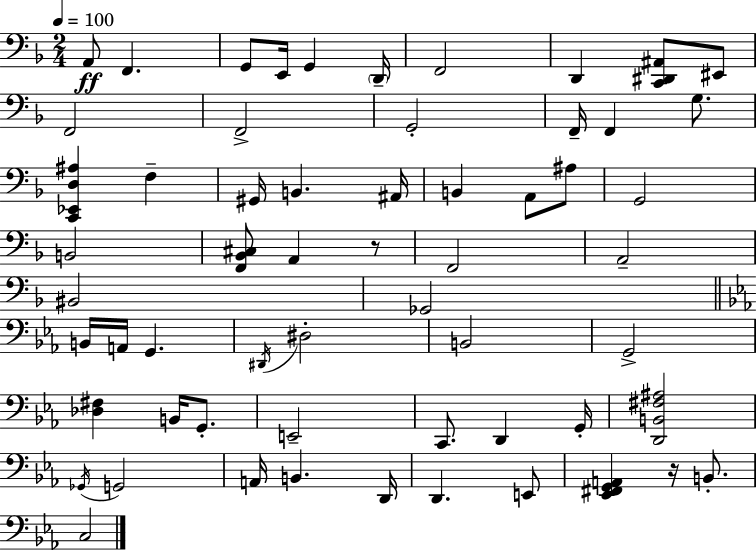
{
  \clef bass
  \numericTimeSignature
  \time 2/4
  \key d \minor
  \tempo 4 = 100
  a,8\ff f,4. | g,8 e,16 g,4 \parenthesize d,16-- | f,2 | d,4 <c, dis, ais,>8 eis,8 | \break f,2 | f,2-> | g,2-. | f,16-- f,4 g8. | \break <c, ees, d ais>4 f4-- | gis,16 b,4. ais,16 | b,4 a,8 ais8 | g,2 | \break b,2 | <f, bes, cis>8 a,4 r8 | f,2 | a,2-- | \break bis,2 | ges,2 | \bar "||" \break \key ees \major b,16 a,16 g,4. | \acciaccatura { dis,16 } dis2-. | b,2 | g,2-> | \break <des fis>4 b,16 g,8.-. | e,2-- | c,8. d,4 g,16-. | <d, b, fis ais>2 | \break \acciaccatura { ges,16 } g,2 | a,16 b,4. d,16 | d,4. e,8 | <ees, fis, g, a,>4 r16 b,8.-. | \break c2 | \bar "|."
}